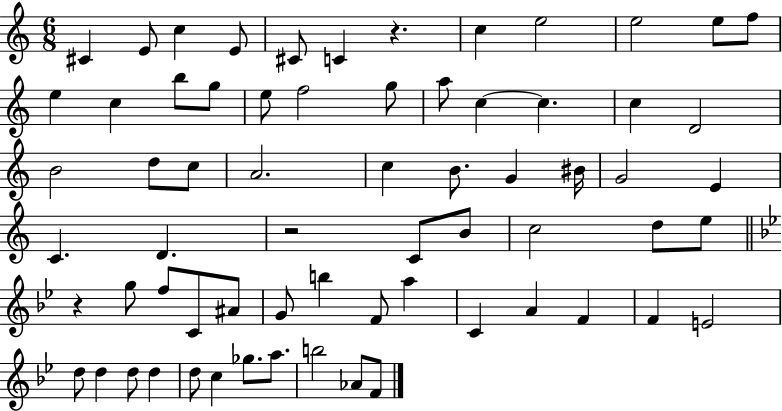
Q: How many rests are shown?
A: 3